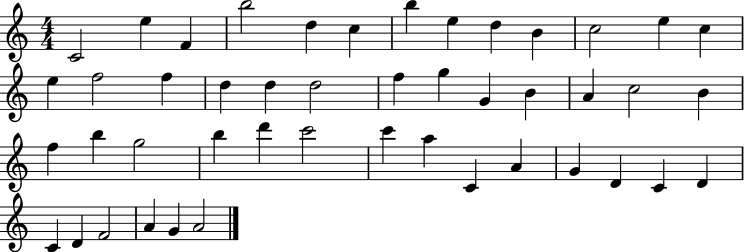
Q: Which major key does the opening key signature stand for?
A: C major